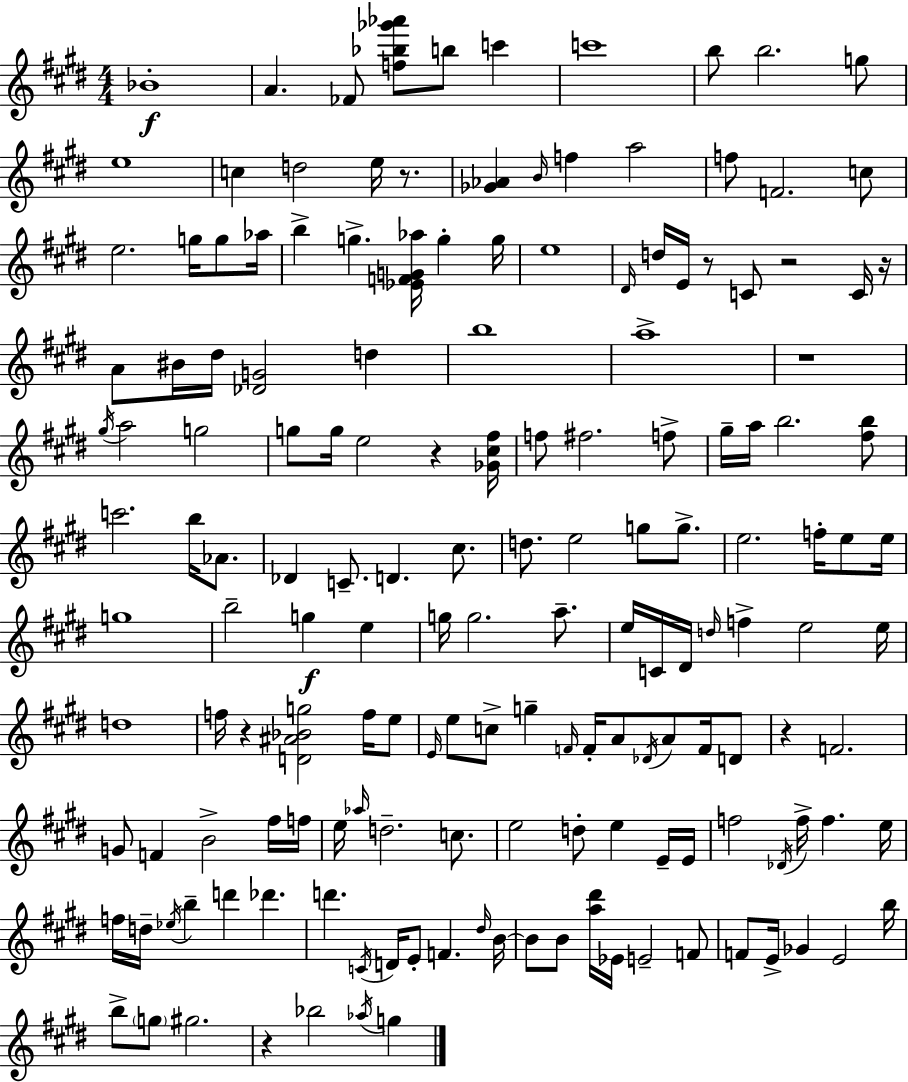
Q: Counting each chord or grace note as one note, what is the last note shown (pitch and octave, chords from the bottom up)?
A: G5